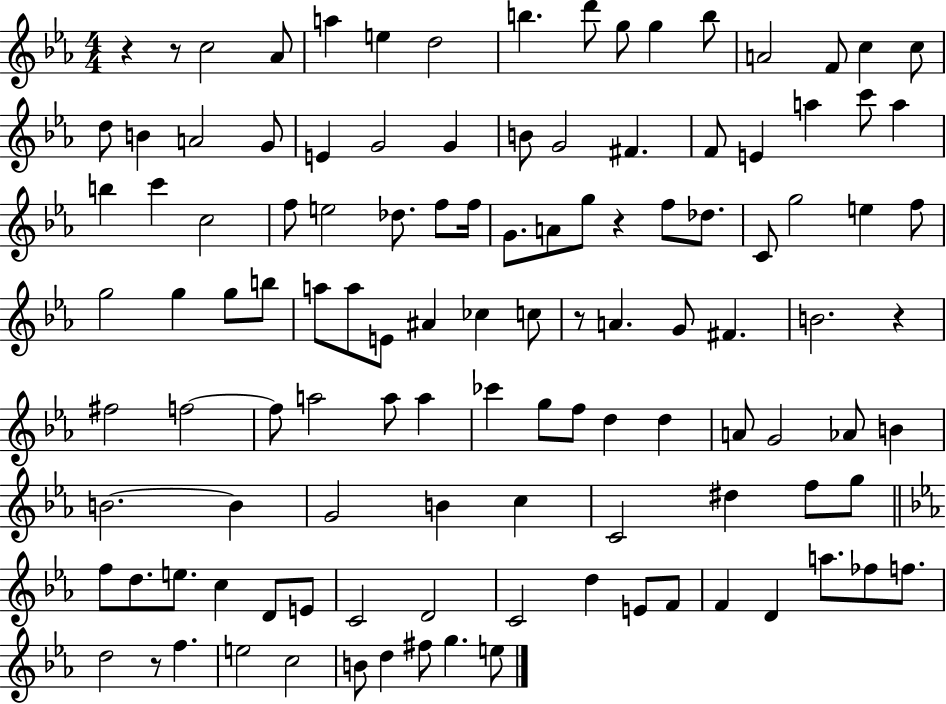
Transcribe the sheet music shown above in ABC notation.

X:1
T:
M:4/4
L:1/8
K:Eb
z2 z c4 A | =a2 =e2 d4 | =b3 d' g g2 =b | =A4 F c2 c |
d =B2 =A4 G | =E2 G4 G2 | =B G4 ^F3 | F =E2 =a2 c' =a2 |
=b2 c'2 c4 | f =e4 _d3/2 f f/2 | G3/2 =A g z2 f _d3/2 | C g4 =e2 f |
g4 g2 g =b | =a =a =E ^A2 _c2 =c | z =A3 G ^F3 | =B6 z2 |
^f4 =f4- | f =a4 =a =a2 | _c'2 g f d2 d2 | =A G4 _A =B2 |
=B6- =B2 | G4 =B2 c2 | C4 ^d2 f g ||
K:Eb
f d3/2 =e3/2 c2 D =E | C4 D4 | C4 d2 =E F | F2 D2 =a3/2 _f =f3/2 |
d4 z f3 | =e4 c4 | =B d2 ^f g3 =e |]